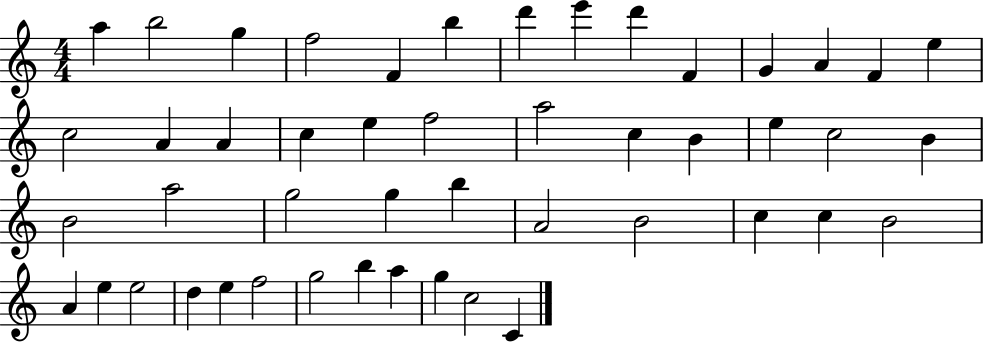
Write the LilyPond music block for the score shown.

{
  \clef treble
  \numericTimeSignature
  \time 4/4
  \key c \major
  a''4 b''2 g''4 | f''2 f'4 b''4 | d'''4 e'''4 d'''4 f'4 | g'4 a'4 f'4 e''4 | \break c''2 a'4 a'4 | c''4 e''4 f''2 | a''2 c''4 b'4 | e''4 c''2 b'4 | \break b'2 a''2 | g''2 g''4 b''4 | a'2 b'2 | c''4 c''4 b'2 | \break a'4 e''4 e''2 | d''4 e''4 f''2 | g''2 b''4 a''4 | g''4 c''2 c'4 | \break \bar "|."
}